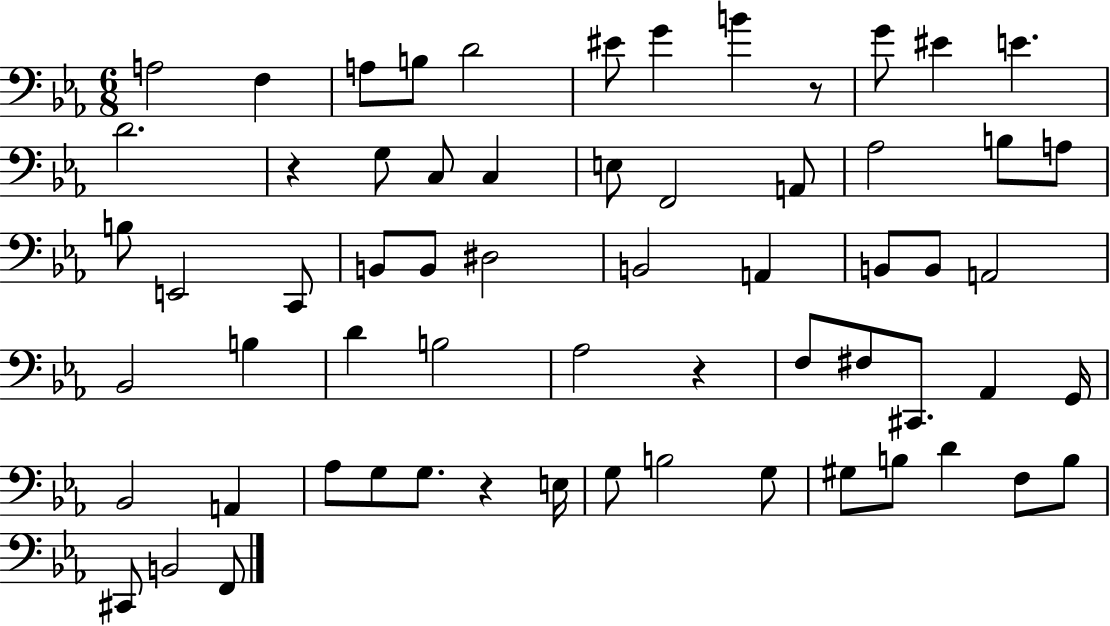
{
  \clef bass
  \numericTimeSignature
  \time 6/8
  \key ees \major
  a2 f4 | a8 b8 d'2 | eis'8 g'4 b'4 r8 | g'8 eis'4 e'4. | \break d'2. | r4 g8 c8 c4 | e8 f,2 a,8 | aes2 b8 a8 | \break b8 e,2 c,8 | b,8 b,8 dis2 | b,2 a,4 | b,8 b,8 a,2 | \break bes,2 b4 | d'4 b2 | aes2 r4 | f8 fis8 cis,8. aes,4 g,16 | \break bes,2 a,4 | aes8 g8 g8. r4 e16 | g8 b2 g8 | gis8 b8 d'4 f8 b8 | \break cis,8 b,2 f,8 | \bar "|."
}